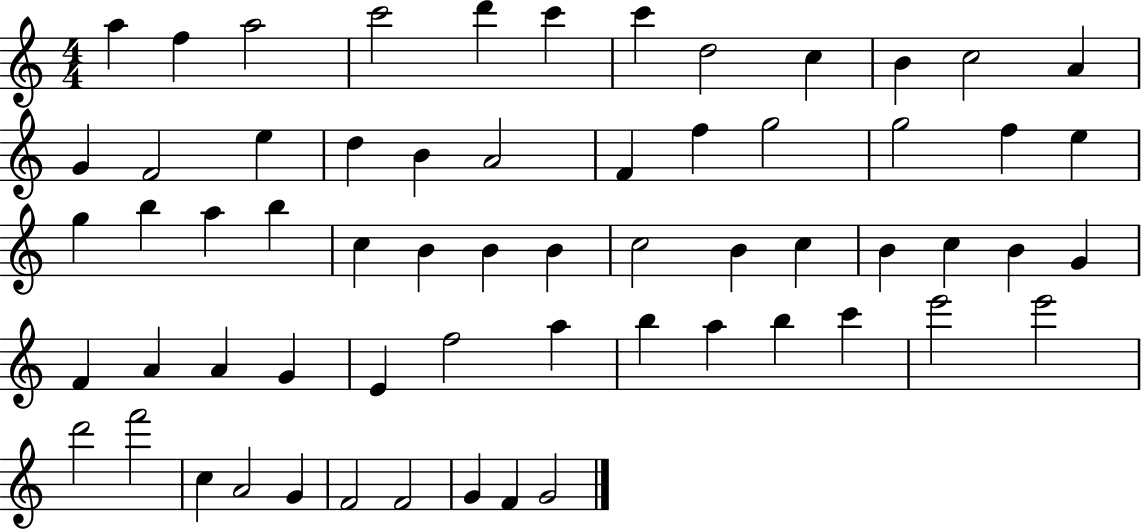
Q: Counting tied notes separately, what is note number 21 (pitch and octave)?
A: G5